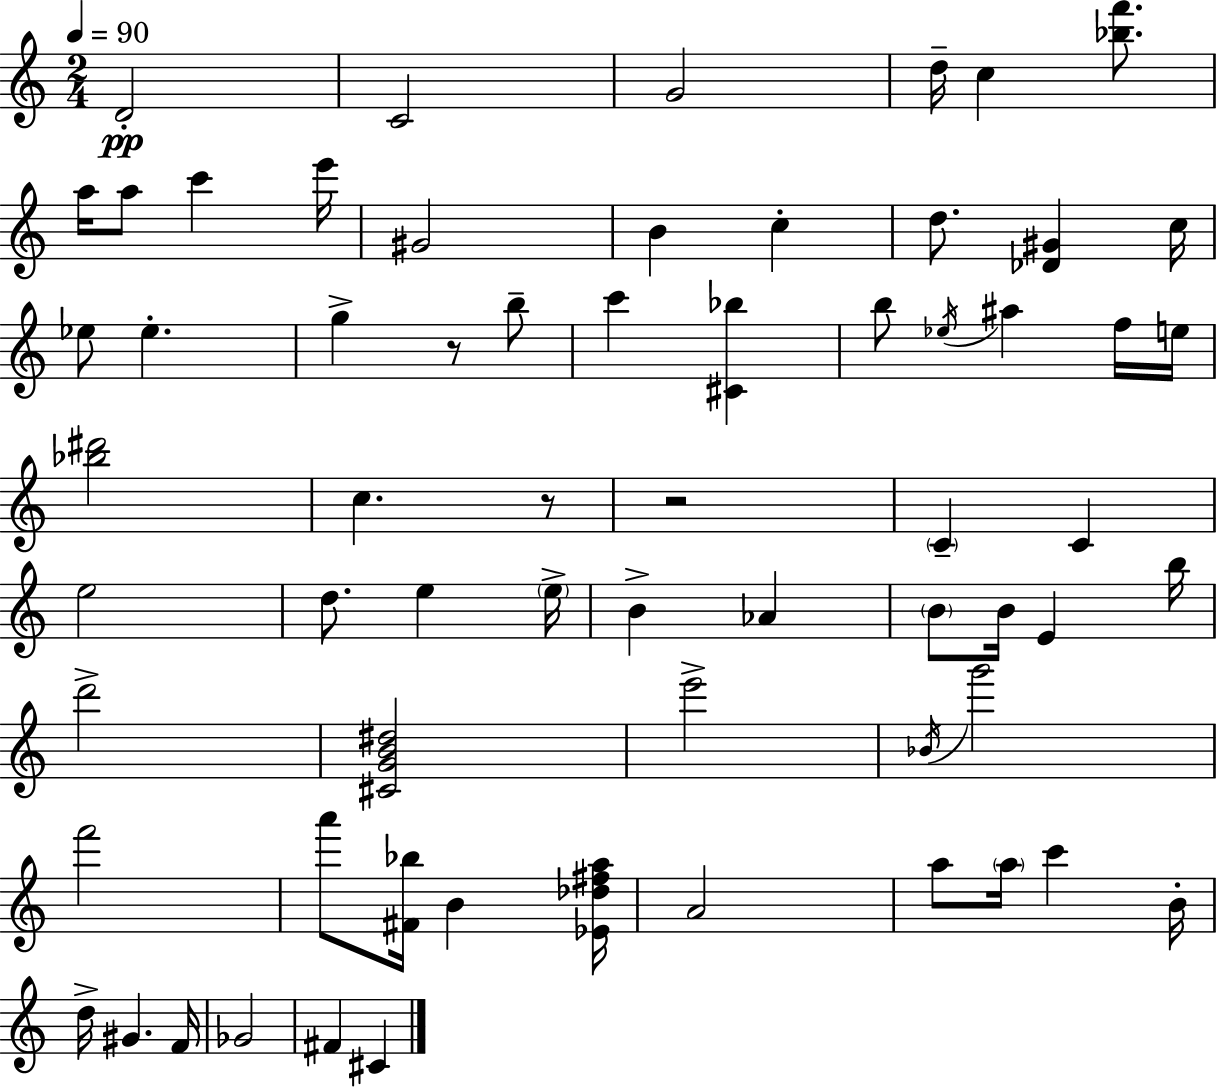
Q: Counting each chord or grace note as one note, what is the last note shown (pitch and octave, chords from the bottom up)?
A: C#4